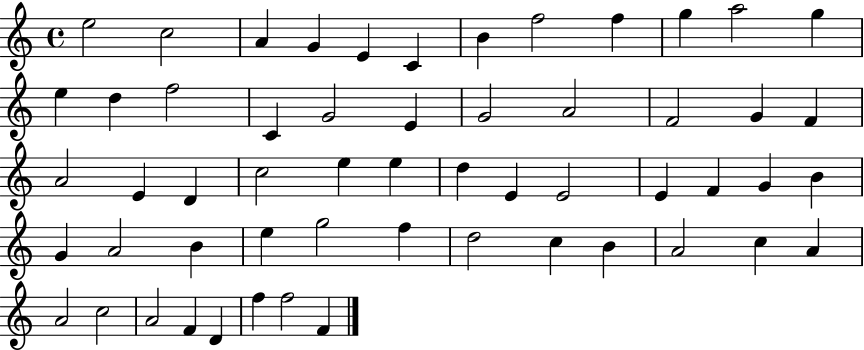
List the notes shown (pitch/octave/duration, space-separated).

E5/h C5/h A4/q G4/q E4/q C4/q B4/q F5/h F5/q G5/q A5/h G5/q E5/q D5/q F5/h C4/q G4/h E4/q G4/h A4/h F4/h G4/q F4/q A4/h E4/q D4/q C5/h E5/q E5/q D5/q E4/q E4/h E4/q F4/q G4/q B4/q G4/q A4/h B4/q E5/q G5/h F5/q D5/h C5/q B4/q A4/h C5/q A4/q A4/h C5/h A4/h F4/q D4/q F5/q F5/h F4/q